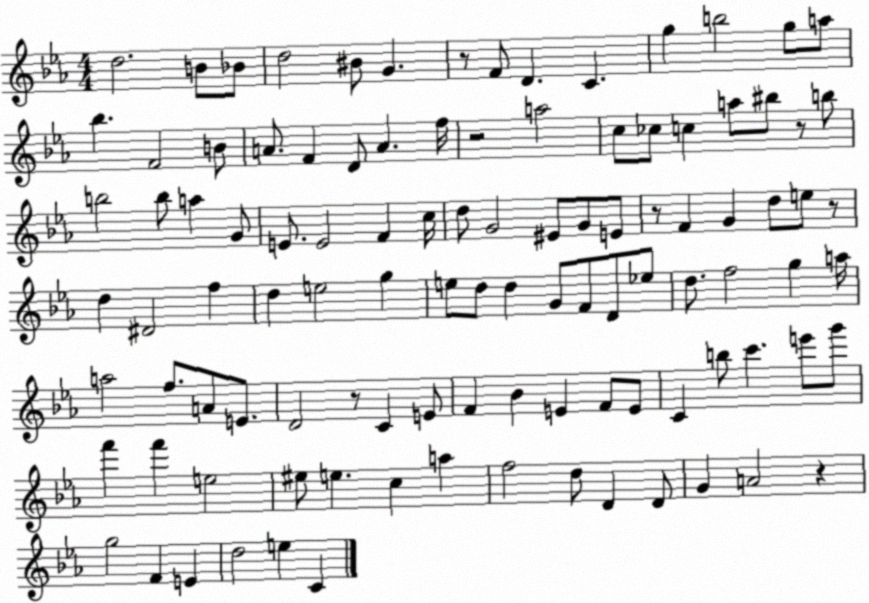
X:1
T:
M:4/4
L:1/8
K:Eb
d6 =B _B | d4 ^B G3 | z F D3 C3 | g2 =b4 g =a |
b3 F4 =B | =A3/2 F2 D =A3 f/2 | z4 =a4 | c _c =c2 =a ^b z =b |
=b4 =b =a2 G | =E3/2 =E4 F2 c/2 | d G4 ^E G =E | z F2 G2 d =e z |
d2 ^D4 f2 | d2 =e4 g2 | =e d d2 G F D _e | d3/2 f4 g2 =a/2 |
=a4 f3/2 =A =E3/2 | D4 z C2 =E | F2 B2 =E2 F =E | C2 =b c'3 =e' g' |
f'2 f'2 =e4 | ^e =e3 c2 =a2 | f4 d D2 D | G2 =A4 z2 |
g4 F2 =E2 | d4 =e2 C2 |]